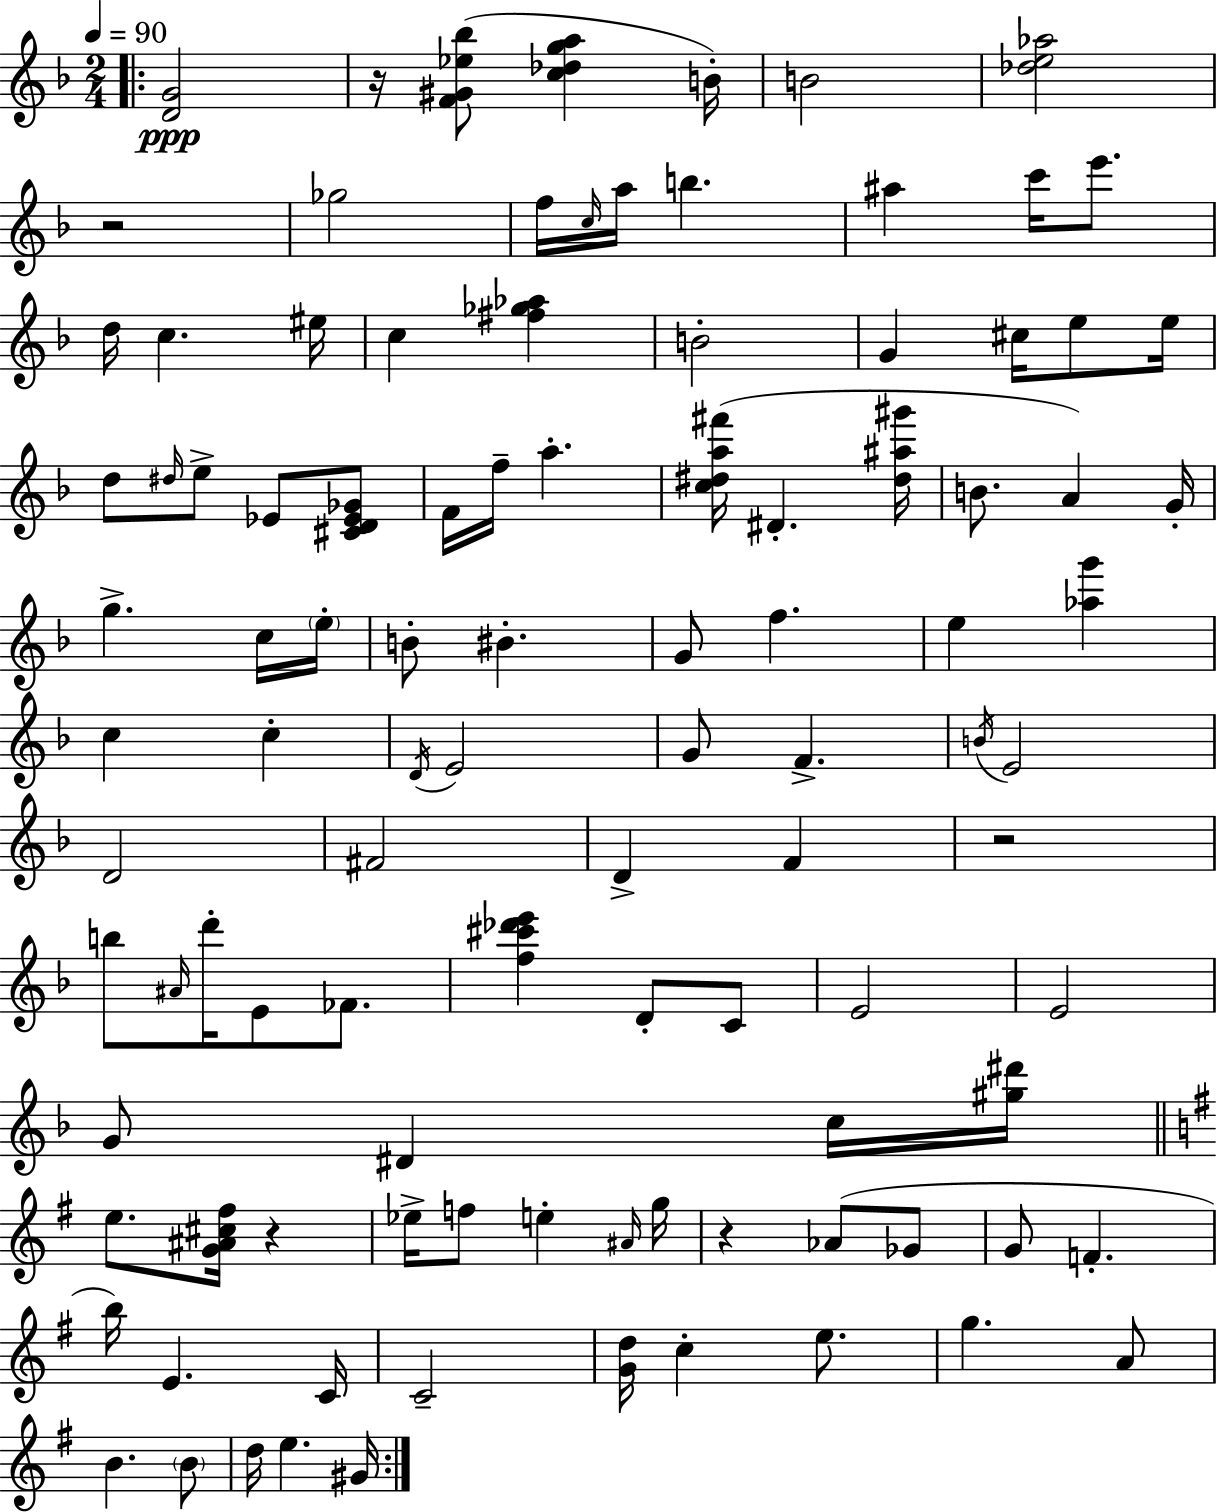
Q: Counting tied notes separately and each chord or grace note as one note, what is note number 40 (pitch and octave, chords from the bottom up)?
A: C5